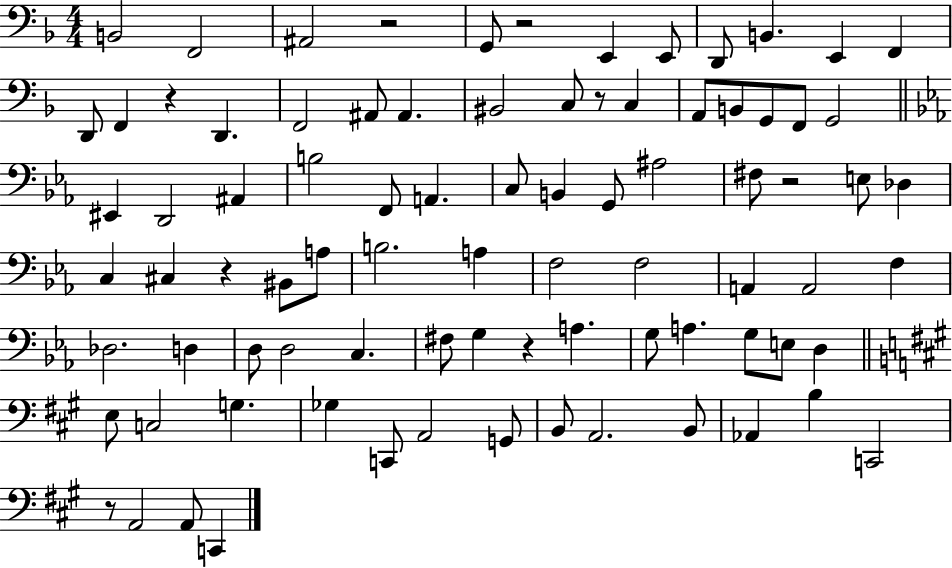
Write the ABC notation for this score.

X:1
T:
M:4/4
L:1/8
K:F clef=bass
=B,,4 F,,4 | ^A,,4 z4 | G,, z4 E,,2 E,, | D,, =B,,3 E,,2 F,,2 |
D,, F,,2 z2 D,,3 | F,,4 ^A,, ^A,,3 | ^B,,4 C, z C,2 | A,, =B,, G,, F,, G,,4 ||
K:Eb clef=bass
^E,,2 D,,4 ^A,,2 | =B,4 F,, =A,,3 | C, =B,,2 G,, ^A,4 | ^F, z4 =E, _D,2 |
C,2 ^C,2 z2 ^B,, =A, | =B,6 =A,2 | F,4 F,4 | =A,,2 =A,,4 F,2 |
_D,6 =D,2 | D, D,4 C,3 | ^F, G,2 z2 =A,3 | G, =A,3 G, =E, D,2 ||
K:A clef=bass
E, =C,4 =G,3 | _G,2 =C,, A,,4 =G,, | B,, A,,6 B,, | _A,,2 B,2 =C,,4 |
z A,,4 A,, =C,,2 |]